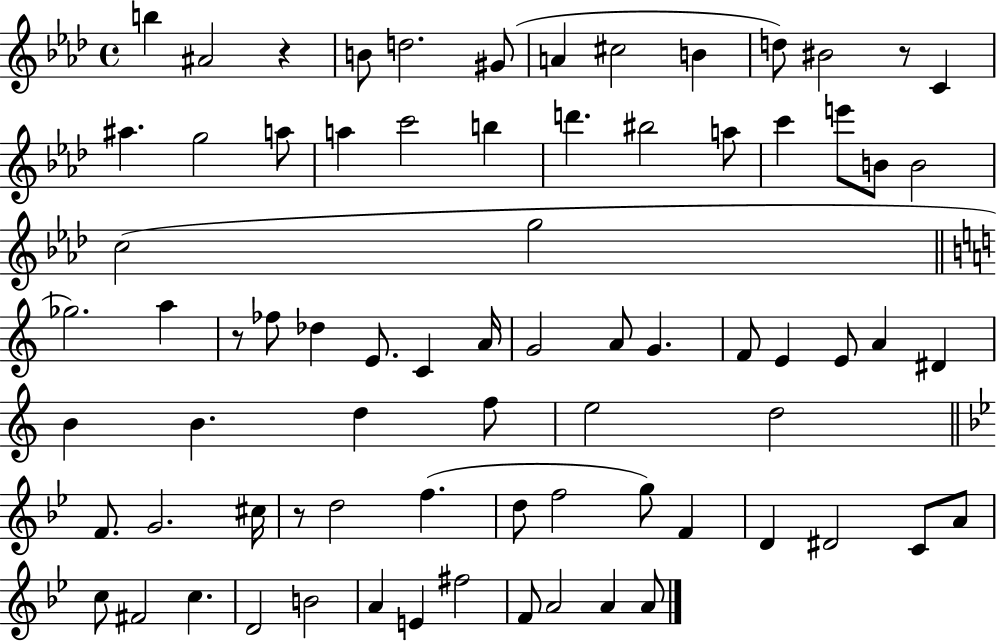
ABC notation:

X:1
T:
M:C
L:1/8
K:Ab
=b2 ^A4 z2 | =B =d6 (^G | =A2 ^c4 =B2 | =d) ^B4 z C2 |
^a3 g4 =a | =a2 c'4 =b2 | =d'3 ^b4 =a | c'2 =e' =B =B4 |
(c4 g4 ||
K:C
_g6) a2 | z _f _d2 E3/2 C2 A/2 | G4 A G3 | F E2 E A2 ^D2 |
B2 B3 d2 f | e4 d4 ||
K:Bb
F3/2 G6 ^c/2 | z d4 (f3 | d f4 g) F2 | D2 ^D4 C A |
c ^F4 c3 | D4 =B4 | A2 =E2 ^f4 | F A4 A2 A |]